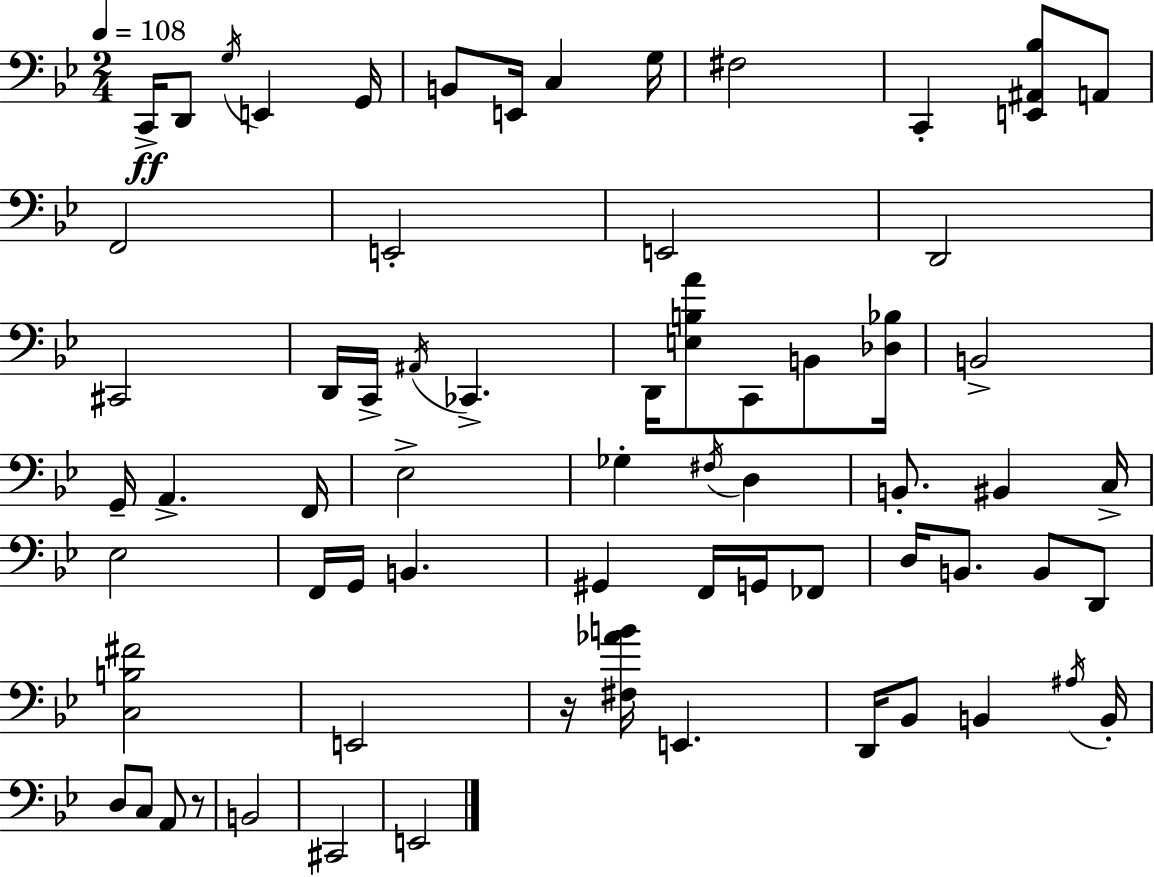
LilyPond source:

{
  \clef bass
  \numericTimeSignature
  \time 2/4
  \key bes \major
  \tempo 4 = 108
  c,16->\ff d,8 \acciaccatura { g16 } e,4 g,16 | b,8 e,16 c4 g16 | fis2 | c,4-. <e, ais, bes>8 a,8 | \break f,2 | e,2-. | e,2 | d,2 | \break cis,2 | d,16 c,16-> \acciaccatura { ais,16 } ces,4.-> | d,16 <e b a'>8 c,8 b,8 <des bes>16 | b,2-> | \break g,16-- a,4.-> f,16 | ees2-> | ges4-. \acciaccatura { fis16 } d4 | b,8.-. bis,4 c16-> | \break ees2 | f,16 g,16 b,4. | gis,4 f,16 g,16 fes,8 | d16 b,8. b,8 d,8 | \break <c b fis'>2 | e,2 | r16 <fis aes' b'>16 e,4. | d,16 bes,8 b,4 \acciaccatura { ais16 } b,16-. | \break d8 c8 a,8 r8 | b,2 | cis,2 | e,2 | \break \bar "|."
}